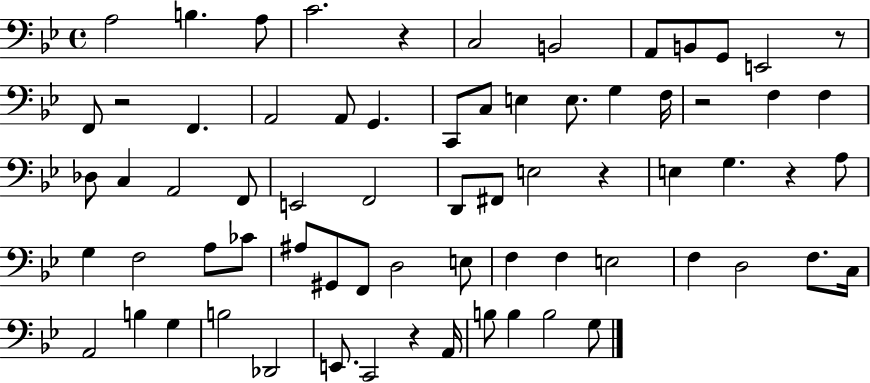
X:1
T:
M:C
L:1/8
K:Bb clef=bass
A,4 =B,3 A, | C6 z2 | C,4 =B,,4 | A,, =B,, G,, =E,,4 z |
F,, z4 F,,3 | A,,4 A,, G,,3 | C,, C, =E,2 =E,3/2 G,2 F,/2 | z4 F,2 F,2 |
_D, C,2 A,,4 F,, | =E,,4 F,,4 | D,, ^F,, =E,4 z2 | =E,2 G,3 z2 A, |
G,2 F,4 A, _C | ^A, ^G,, F,, D,4 =E, | F,2 F,2 =E,4 | F,2 D,4 F,3/2 C,/2 |
A,,4 =B,2 G,2 | =B,4 _D,,4 | =E,,3/2 C,,4 z2 A,,/2 | =B, =B,2 =B,4 G, |]